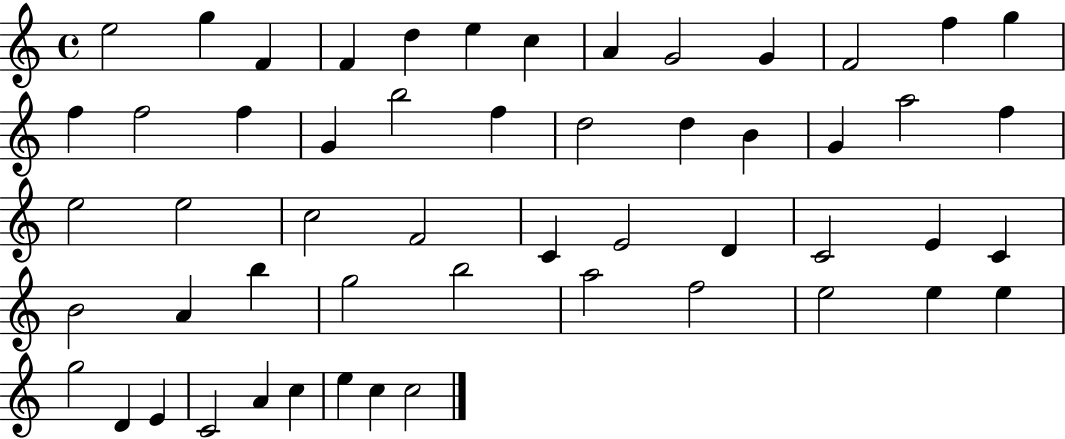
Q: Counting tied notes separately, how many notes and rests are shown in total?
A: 54